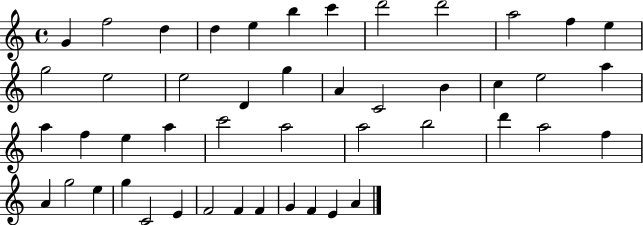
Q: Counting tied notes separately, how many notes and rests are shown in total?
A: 47